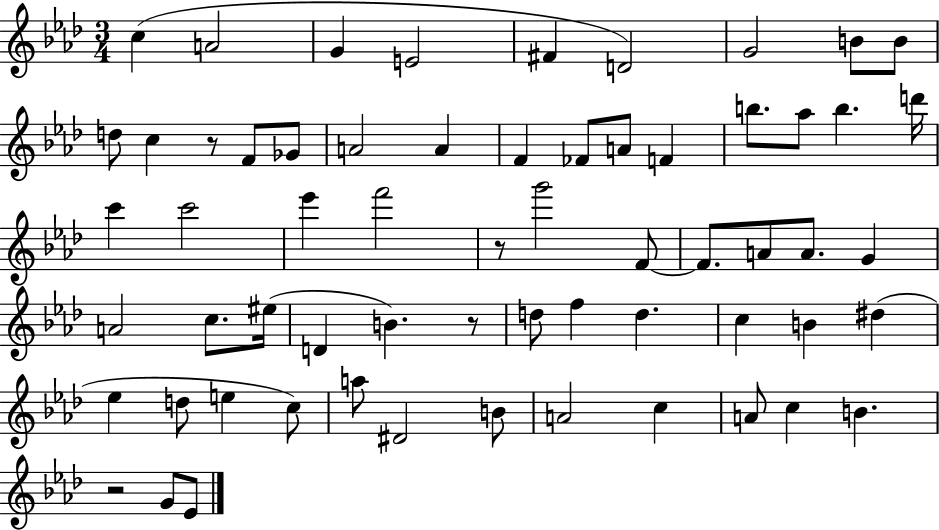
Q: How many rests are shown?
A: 4